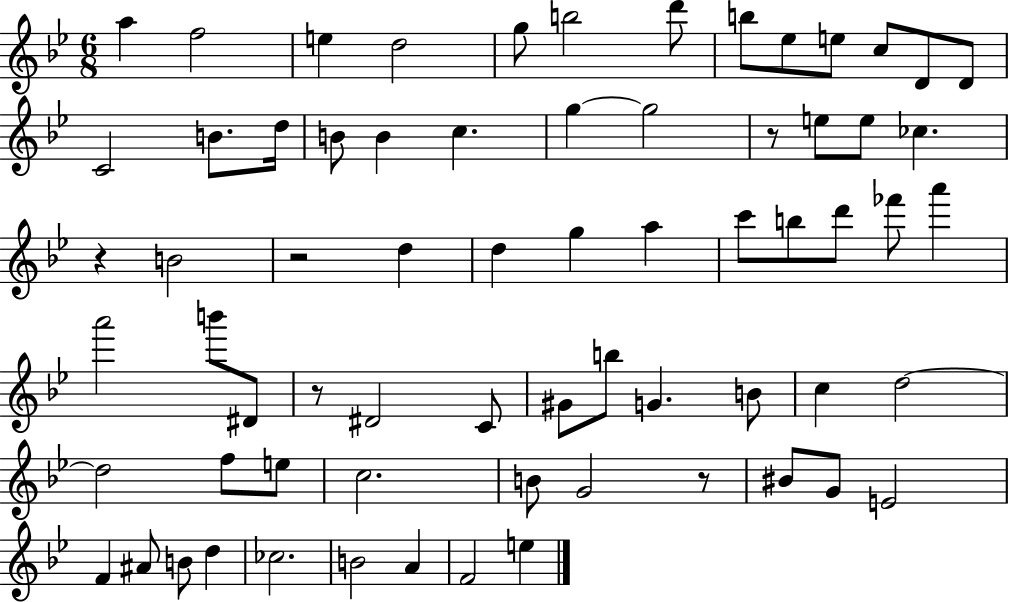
{
  \clef treble
  \numericTimeSignature
  \time 6/8
  \key bes \major
  a''4 f''2 | e''4 d''2 | g''8 b''2 d'''8 | b''8 ees''8 e''8 c''8 d'8 d'8 | \break c'2 b'8. d''16 | b'8 b'4 c''4. | g''4~ g''2 | r8 e''8 e''8 ces''4. | \break r4 b'2 | r2 d''4 | d''4 g''4 a''4 | c'''8 b''8 d'''8 fes'''8 a'''4 | \break a'''2 b'''8 dis'8 | r8 dis'2 c'8 | gis'8 b''8 g'4. b'8 | c''4 d''2~ | \break d''2 f''8 e''8 | c''2. | b'8 g'2 r8 | bis'8 g'8 e'2 | \break f'4 ais'8 b'8 d''4 | ces''2. | b'2 a'4 | f'2 e''4 | \break \bar "|."
}